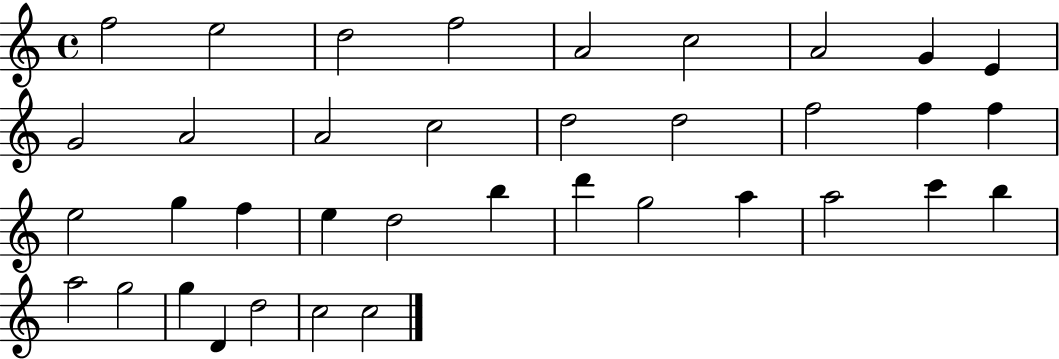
{
  \clef treble
  \time 4/4
  \defaultTimeSignature
  \key c \major
  f''2 e''2 | d''2 f''2 | a'2 c''2 | a'2 g'4 e'4 | \break g'2 a'2 | a'2 c''2 | d''2 d''2 | f''2 f''4 f''4 | \break e''2 g''4 f''4 | e''4 d''2 b''4 | d'''4 g''2 a''4 | a''2 c'''4 b''4 | \break a''2 g''2 | g''4 d'4 d''2 | c''2 c''2 | \bar "|."
}